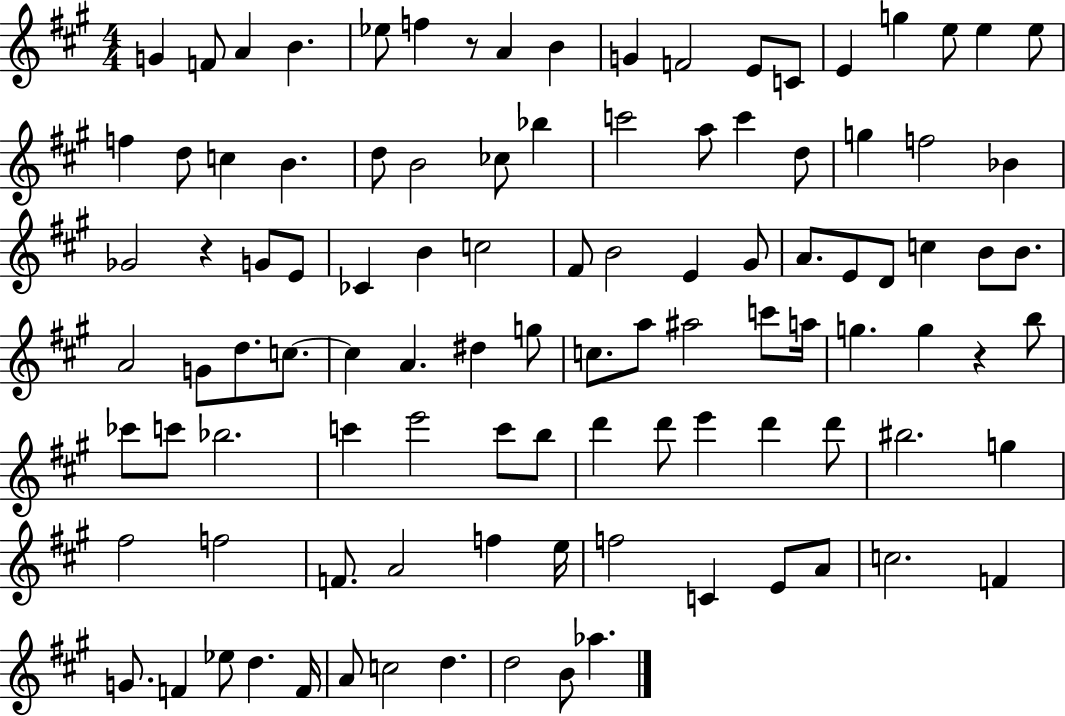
X:1
T:
M:4/4
L:1/8
K:A
=G2 =F A2 B3 | _e =f2 z A2 B2 | =G2 =F4 E =C | E2 =g2 e e2 e |
=f2 d =c2 B3 | d B4 _c _b2 | =c'4 a =c'2 d | =g2 =f4 _B2 |
_G4 z2 =G E | _C2 B2 =c4 | F B4 E2 G | A3/2 E D =c2 B B3/2 |
A4 =G d3/2 =c3/2- | =c2 A3 ^d2 =g | =c3/2 a ^a4 =c' =a/2 | =g3 =g2 z2 b |
_c' =c' _b6 | =c'2 e'4 =c' b | d'2 d' e'2 d'2 d' | ^b6 =g2 |
f4 =f4 | =F3/2 A4 =f2 e/2 | =f4 =C2 E A | =c6 =F2 |
=G3/2 =F2 _e d3 =F/2 | A =c4 d3 | d4 B _a3 |]